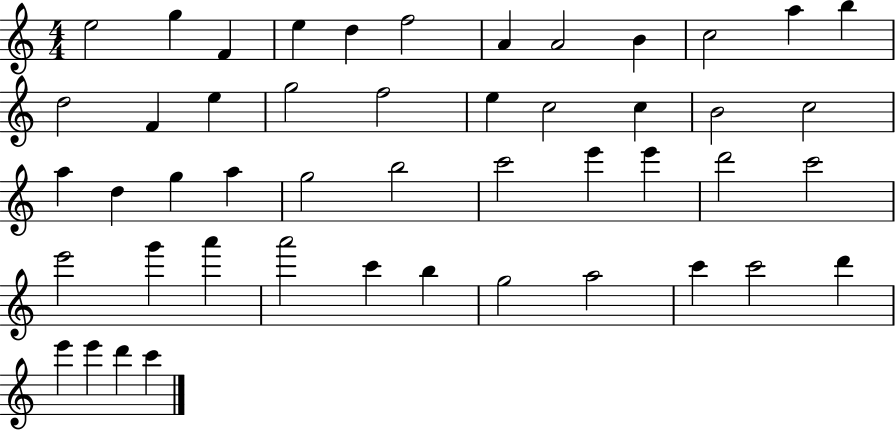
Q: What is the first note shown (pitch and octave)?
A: E5